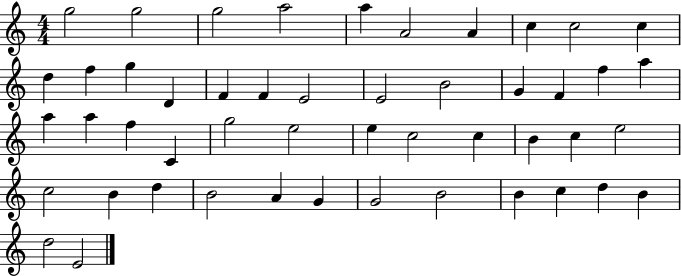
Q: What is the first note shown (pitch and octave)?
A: G5